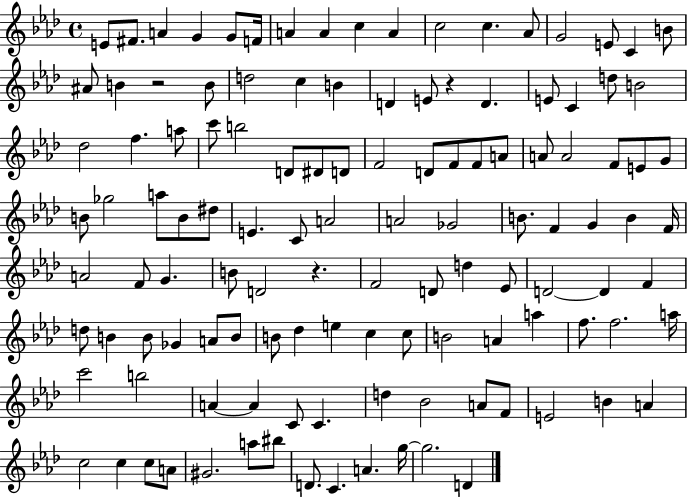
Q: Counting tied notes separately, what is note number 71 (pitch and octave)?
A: D5